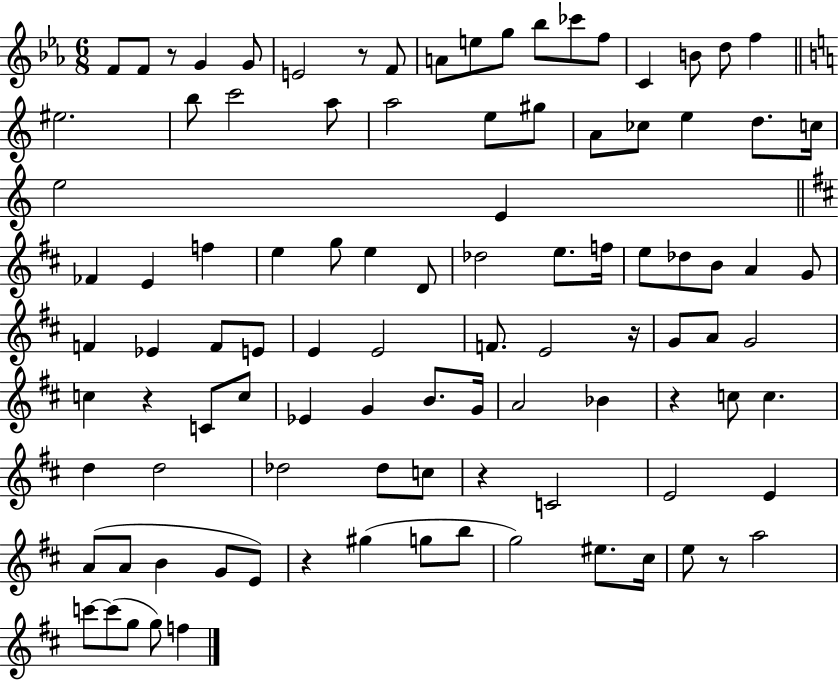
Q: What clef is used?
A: treble